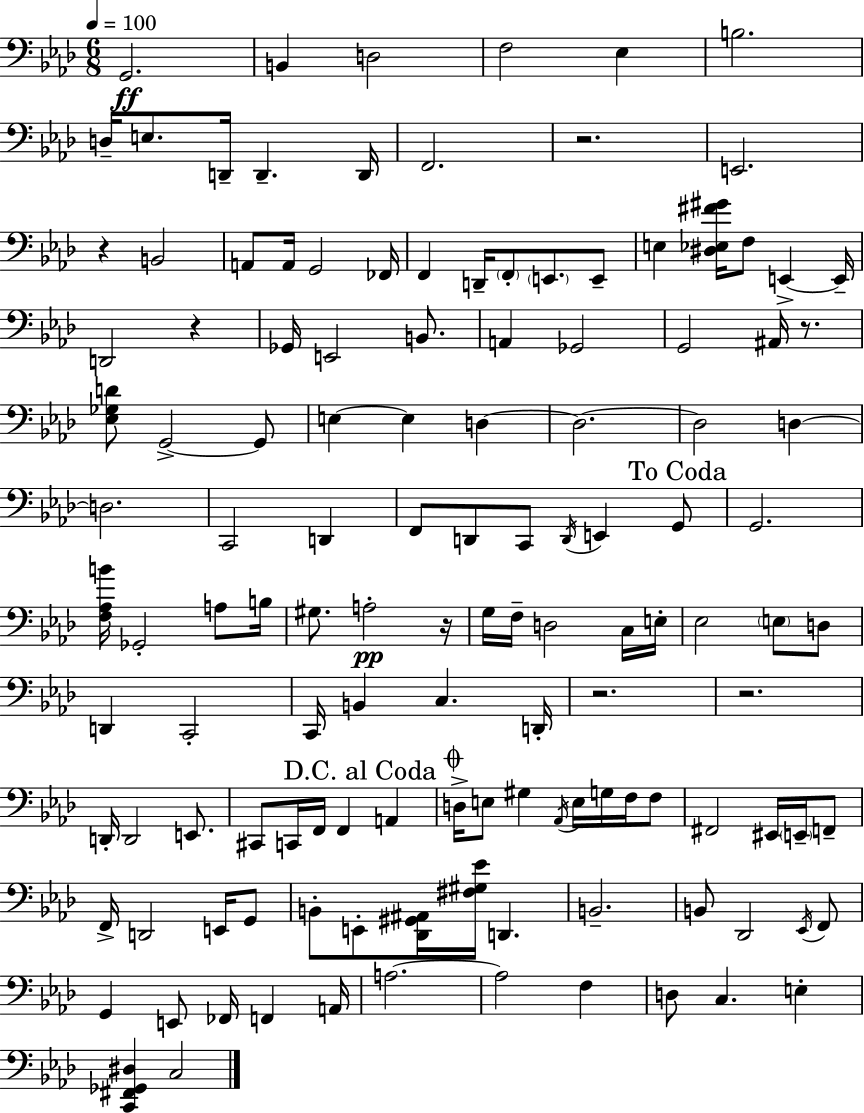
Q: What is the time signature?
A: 6/8